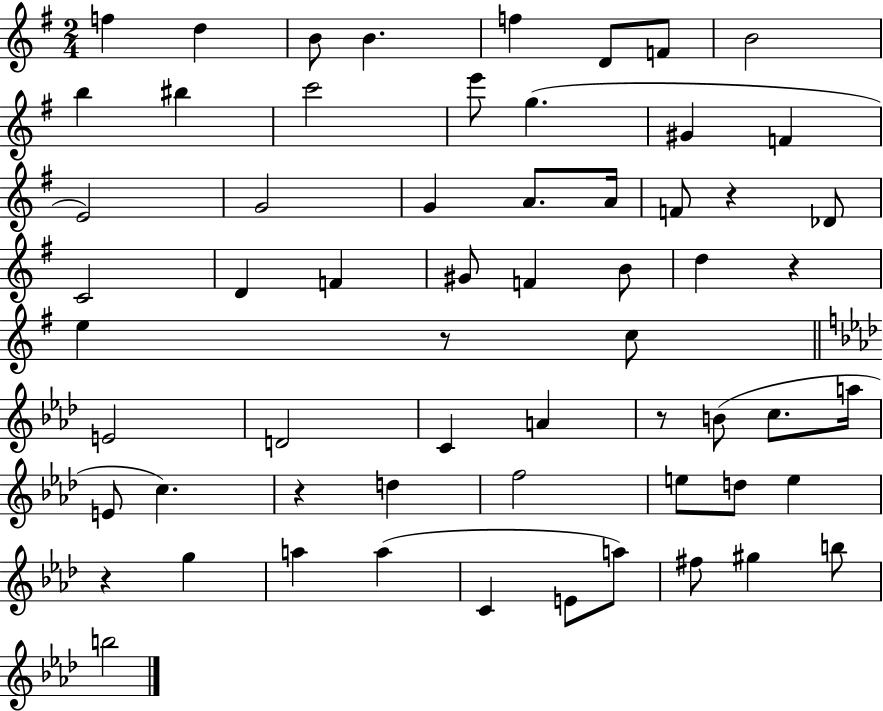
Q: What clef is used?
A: treble